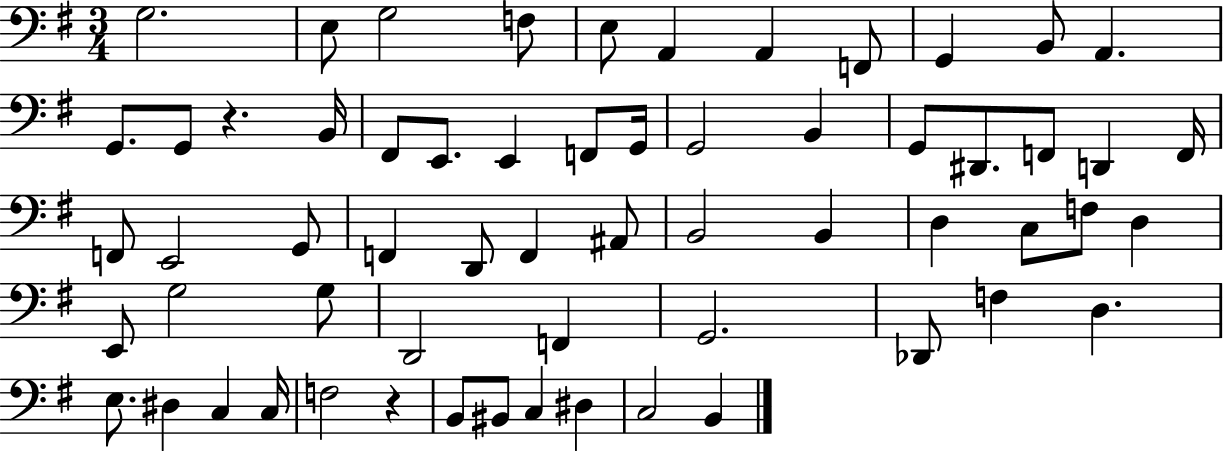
G3/h. E3/e G3/h F3/e E3/e A2/q A2/q F2/e G2/q B2/e A2/q. G2/e. G2/e R/q. B2/s F#2/e E2/e. E2/q F2/e G2/s G2/h B2/q G2/e D#2/e. F2/e D2/q F2/s F2/e E2/h G2/e F2/q D2/e F2/q A#2/e B2/h B2/q D3/q C3/e F3/e D3/q E2/e G3/h G3/e D2/h F2/q G2/h. Db2/e F3/q D3/q. E3/e. D#3/q C3/q C3/s F3/h R/q B2/e B#2/e C3/q D#3/q C3/h B2/q